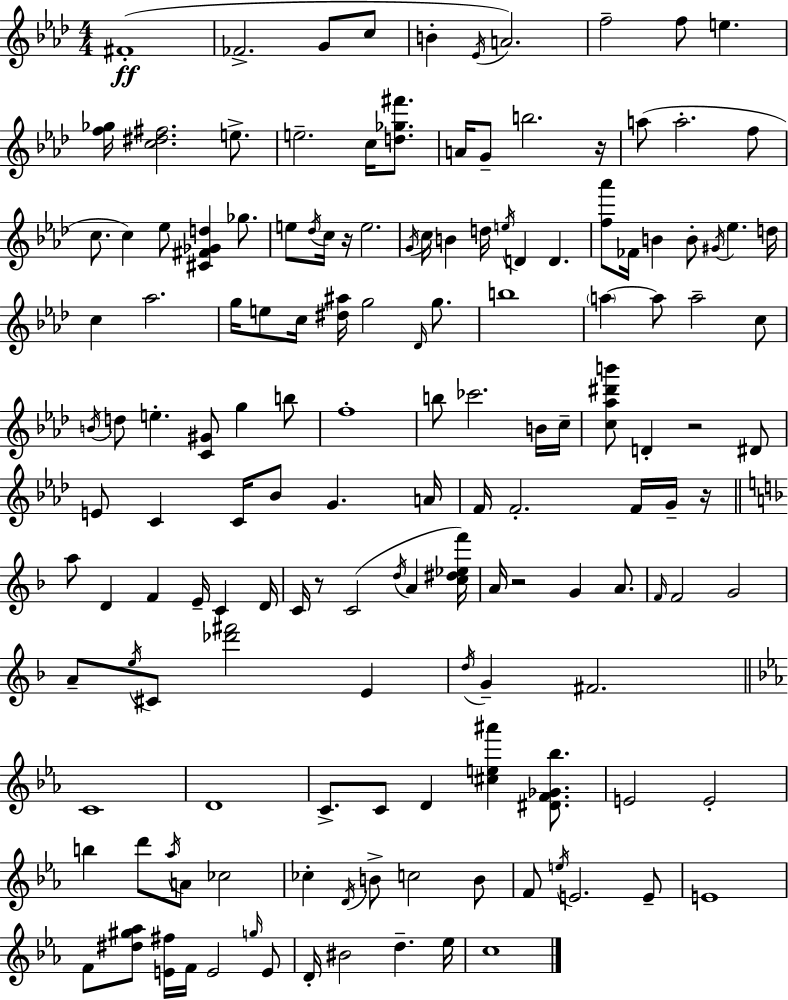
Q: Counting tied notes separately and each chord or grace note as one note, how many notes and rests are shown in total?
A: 150